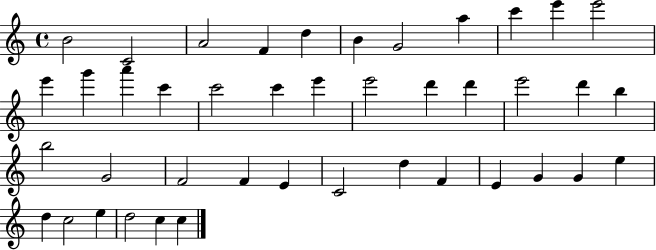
X:1
T:
M:C
L:1/8
K:C
B4 C4 | A4 F2 d2 | B2 G4 a2 | c'2 e'2 e'4 |
e'2 g'2 a'2 c'2 | c'4 c'2 e'2 | e'4 d'2 d'2 | e'4 d'2 b2 |
b4 G4 | F4 F2 E2 | C4 d2 F2 | E2 G2 G2 e2 |
d2 c4 e2 | d4 c2 c2 |]